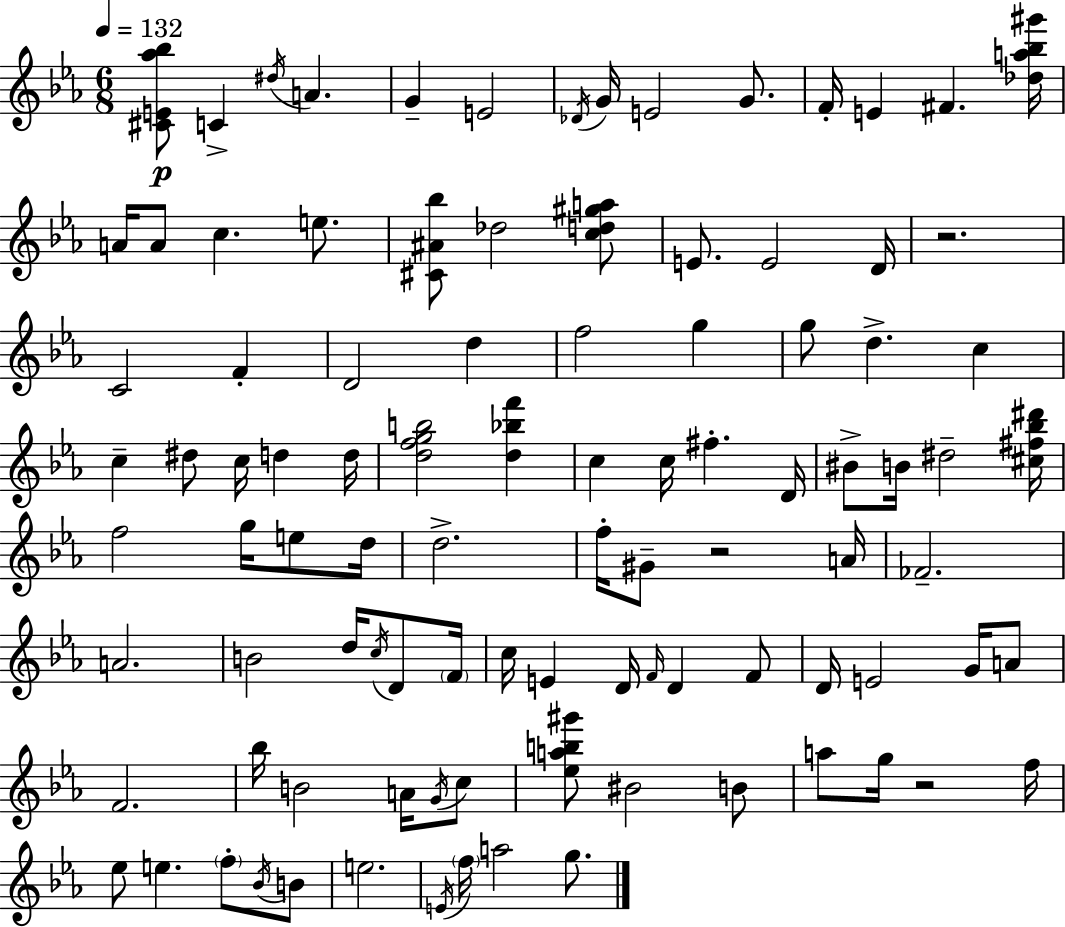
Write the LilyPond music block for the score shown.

{
  \clef treble
  \numericTimeSignature
  \time 6/8
  \key c \minor
  \tempo 4 = 132
  <cis' e' aes'' bes''>8\p c'4-> \acciaccatura { dis''16 } a'4. | g'4-- e'2 | \acciaccatura { des'16 } g'16 e'2 g'8. | f'16-. e'4 fis'4. <des'' a'' bes'' gis'''>16 | \break a'16 a'8 c''4. e''8. | <cis' ais' bes''>8 des''2 <c'' d'' gis'' a''>8 | e'8. e'2 d'16 | r2. | \break c'2 f'4-. | d'2 d''4 | f''2 g''4 | g''8 d''4.-> c''4 | \break c''4-- dis''8 c''16 d''4 d''16 | <d'' f'' g'' b''>2 <d'' bes'' f'''>4 | c''4 c''16 fis''4.-. d'16 | bis'8-> b'16 dis''2-- <cis'' fis'' bes'' dis'''>16 | \break f''2 g''16 e''8 d''16 | d''2.-> | f''16-. gis'8-- r2 a'16 | fes'2.-- | \break a'2. | b'2 d''16 \acciaccatura { c''16 } d'8 \parenthesize f'16 | c''16 e'4 d'16 \grace { f'16 } d'4 f'8 | d'16 e'2 g'16 a'8 | \break f'2. | bes''16 b'2 a'16 \acciaccatura { g'16 } c''8 | <ees'' a'' b'' gis'''>8 bis'2 b'8 | a''8 g''16 r2 f''16 | \break ees''8 e''4. \parenthesize f''8-. \acciaccatura { bes'16 } b'8 | e''2. | \acciaccatura { e'16 } \parenthesize f''16 a''2 g''8. | \bar "|."
}